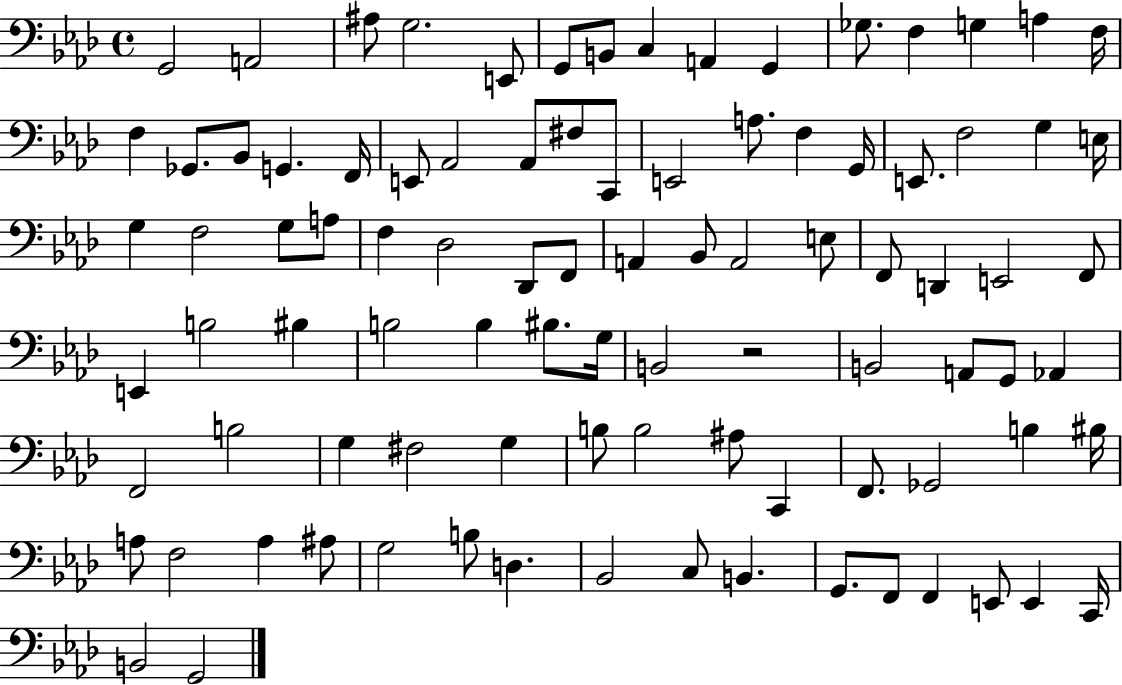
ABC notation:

X:1
T:
M:C
L:1/8
K:Ab clef=bass
G,,4 =A,,4 | ^A, G,6 =E,, | G,, =B,, C,2 =A,,2 G,,2 | _G,3/2 F,2 =G,2 =A,2 F,/2 |
F,2 _G,,3/2 B,, =G,,3 F,,/2 | =E,, A,,4 A,, ^F, C,, | =E,,4 =A,3/2 F,2 G,,/2 | =E,,3/2 F,4 G,2 =E,/2 |
G,2 F,4 G, =A, | F,2 D,4 D,, F,, | =A,,2 B,, =A,,4 =E, | F,, =D,,2 =E,,4 F,, |
=E,,2 =B,4 ^B,2 | =B,4 =B,2 ^B,3/2 G,/2 | =B,,4 z4 | =B,,4 =A,, G,, _A,,2 |
F,,4 =B,4 | G,2 ^F,4 G,2 | =B, =B,4 ^A, C,,2 | F,,3/2 _G,,4 =B,2 ^B,/2 |
=A, F,4 =A,2 ^A, | G,4 =B, =D,3 | B,,4 C, =B,,3 | G,,3/2 F,, F,,2 =E,, =E,,2 C,,/2 |
=B,,4 G,,4 |]